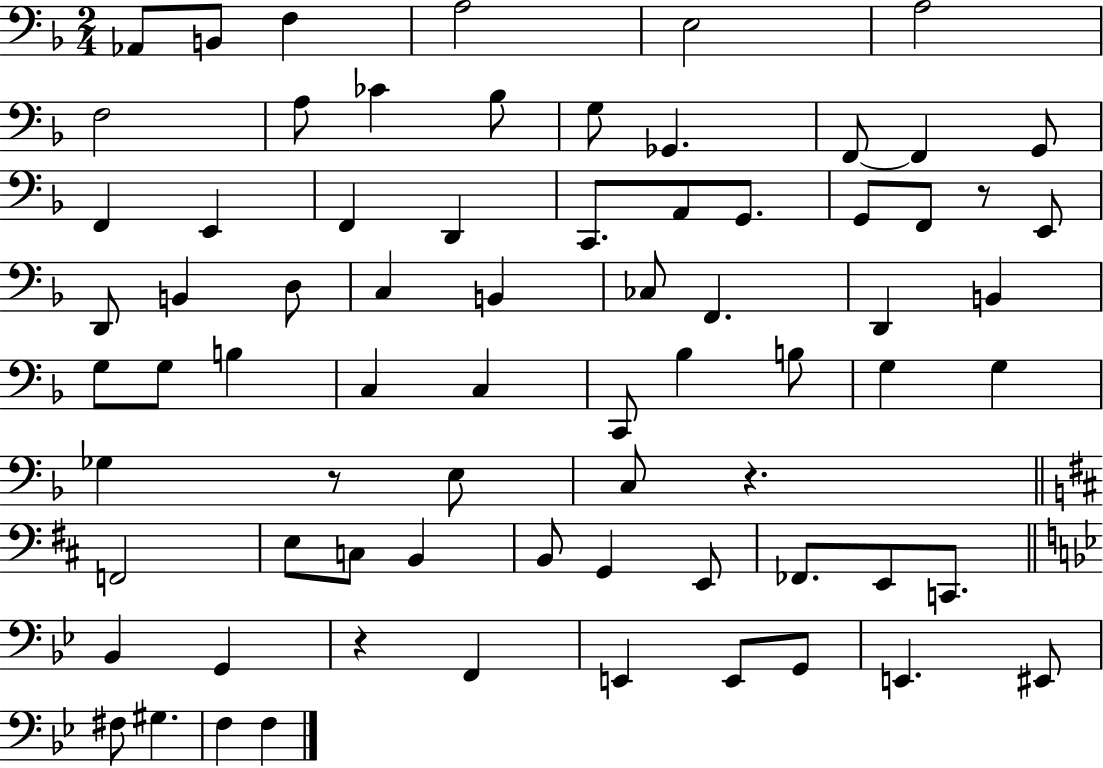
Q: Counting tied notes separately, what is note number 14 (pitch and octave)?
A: F2